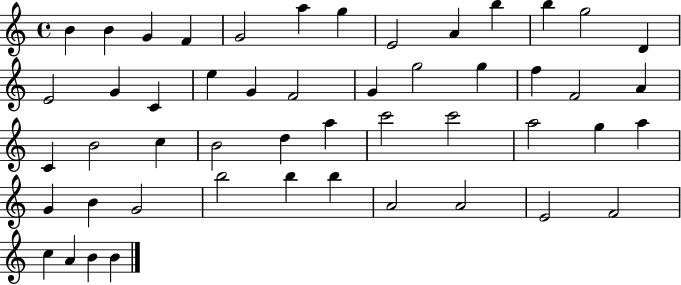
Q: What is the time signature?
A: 4/4